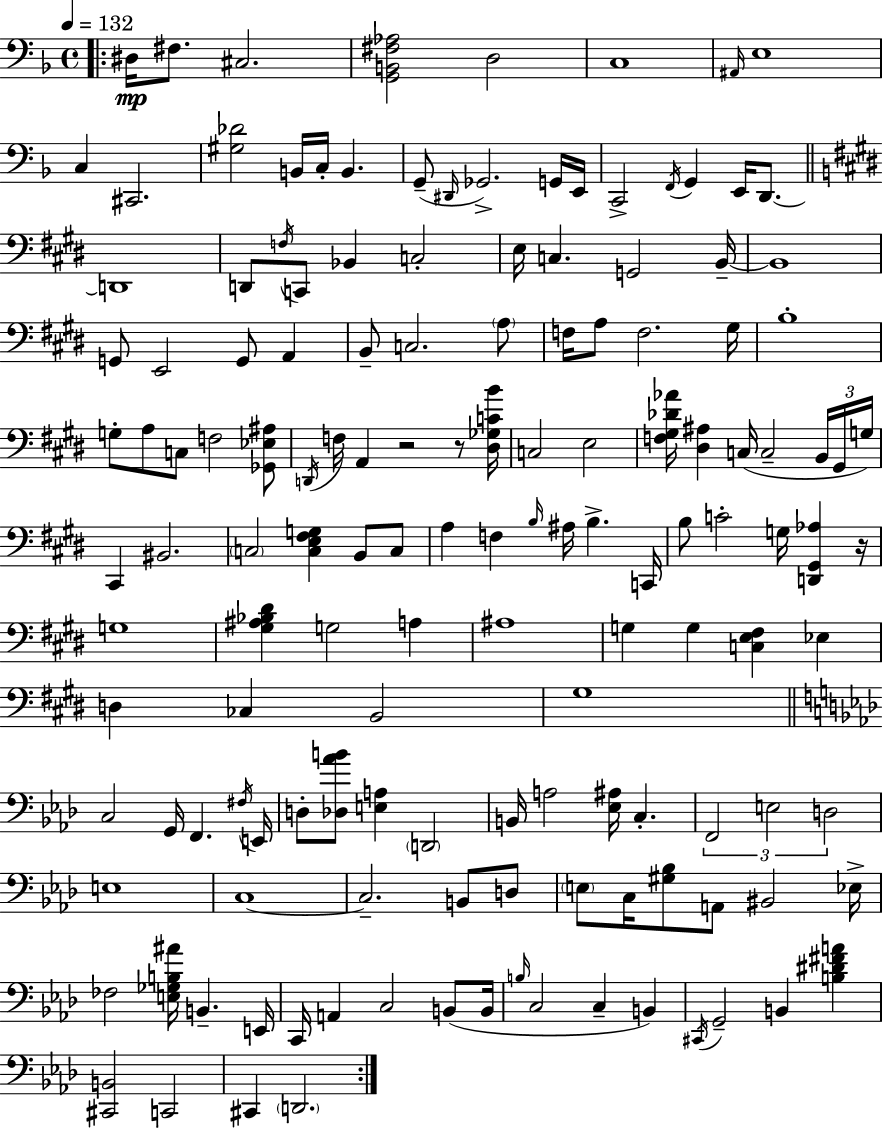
{
  \clef bass
  \time 4/4
  \defaultTimeSignature
  \key f \major
  \tempo 4 = 132
  \repeat volta 2 { \bar ".|:" dis16\mp fis8. cis2. | <g, b, fis aes>2 d2 | c1 | \grace { ais,16 } e1 | \break c4 cis,2. | <gis des'>2 b,16 c16-. b,4. | g,8--( \grace { dis,16 } ges,2.->) g,16 e,16 | c,2-> \acciaccatura { f,16 } g,4 e,16 d,8.~ | \break \bar "||" \break \key e \major d,1 | d,8 \acciaccatura { f16 } c,8 bes,4 c2-. | e16 c4. g,2 b,16--~ | b,1 | \break g,8 e,2 g,8 a,4 | b,8-- c2. \parenthesize a8 | f16 a8 f2. gis16 | b1-. | \break g8-. a8 c8 f2 <ges, ees ais>8 | \acciaccatura { d,16 } f16 a,4 r2 r8 <dis ges c' b'>16 | c2 e2 | <f gis des' aes'>16 <dis ais>4 c16( c2-- \tuplet 3/2 { b,16 gis,16 g16) } | \break cis,4 bis,2. | \parenthesize c2 <c e fis g>4 b,8 c8 | a4 f4 \grace { b16 } ais16 b4.-> c,16 | b8 c'2-. g16 <d, gis, aes>4 r16 | \break g1 | <gis ais bes dis'>4 g2 a4 | ais1 | g4 g4 <c e fis>4 ees4 | \break d4 ces4 b,2 | gis1 | \bar "||" \break \key aes \major c2 g,16 f,4. \acciaccatura { fis16 } e,16 | d8-. <des aes' b'>8 <e a>4 \parenthesize d,2 | b,16 a2 <ees ais>16 c4.-. | \tuplet 3/2 { f,2 e2 d2 } | \break e1 | c1~ | c2.-- b,8 d8 | \parenthesize e8 c16 <gis bes>8 a,8 bis,2 ees16-> | \break fes2 <e ges b ais'>16 b,4.-- e,16 | c,16 a,4 c2 b,8( b,16 | \grace { b16 } c2 c4-- b,4) | \acciaccatura { cis,16 } g,2-- b,4 <b dis' fis' a'>4 | \break <cis, b,>2 c,2 | cis,4 \parenthesize d,2. | }
}